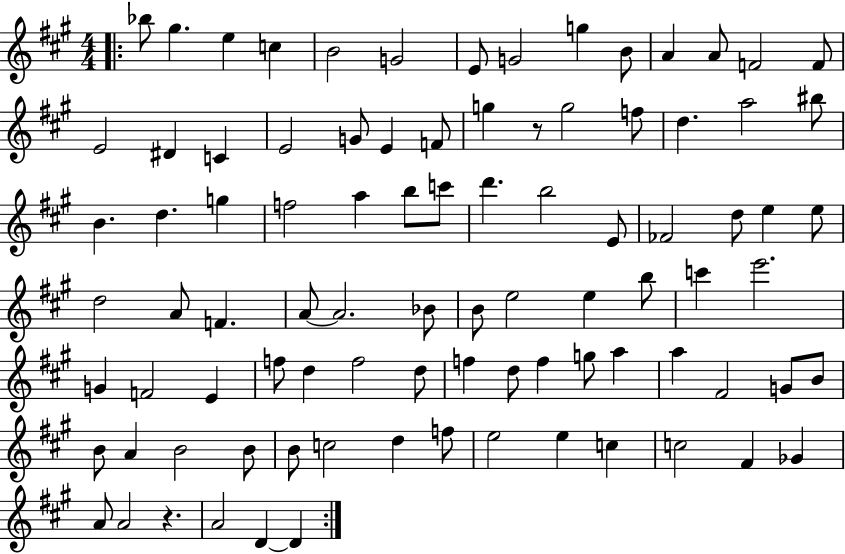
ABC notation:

X:1
T:
M:4/4
L:1/8
K:A
|: _b g3 e2 =c2 | B4 =G4 | E =G4 =g2 B | A2 A =F4 =F |
E4 ^D2 =C2 | E4 =G E2 =F | =g2 z =g4 =f | d3 a4 ^b |
B3 d3 =g2 | =f4 a2 b =c' | d'3 b4 E | _F4 d e2 e |
d4 A =F3 | A- A6 _B | B e4 e2 b | =c'2 e'6 |
=G2 =F4 E2 | =f d2 =f4 d | =f2 d =f2 =g a2 | a2 F4 =G B |
B A2 B4 B | B =c4 d2 =f | e4 e2 =c2 | =c4 F2 _G2 |
A A4 z3 | A4 D2- D2 :|